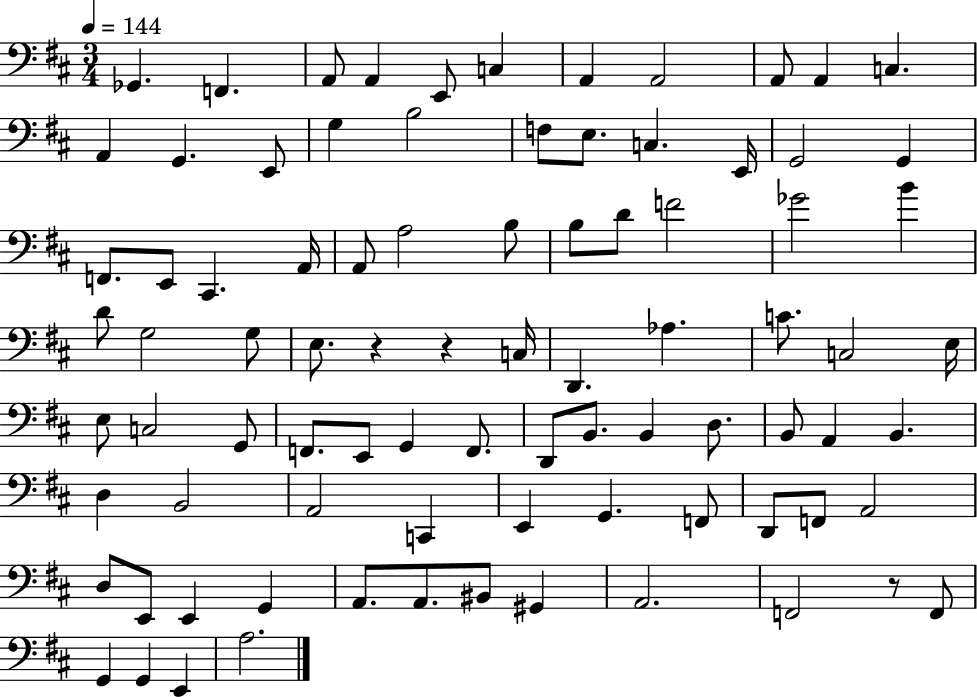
{
  \clef bass
  \numericTimeSignature
  \time 3/4
  \key d \major
  \tempo 4 = 144
  ges,4. f,4. | a,8 a,4 e,8 c4 | a,4 a,2 | a,8 a,4 c4. | \break a,4 g,4. e,8 | g4 b2 | f8 e8. c4. e,16 | g,2 g,4 | \break f,8. e,8 cis,4. a,16 | a,8 a2 b8 | b8 d'8 f'2 | ges'2 b'4 | \break d'8 g2 g8 | e8. r4 r4 c16 | d,4. aes4. | c'8. c2 e16 | \break e8 c2 g,8 | f,8. e,8 g,4 f,8. | d,8 b,8. b,4 d8. | b,8 a,4 b,4. | \break d4 b,2 | a,2 c,4 | e,4 g,4. f,8 | d,8 f,8 a,2 | \break d8 e,8 e,4 g,4 | a,8. a,8. bis,8 gis,4 | a,2. | f,2 r8 f,8 | \break g,4 g,4 e,4 | a2. | \bar "|."
}